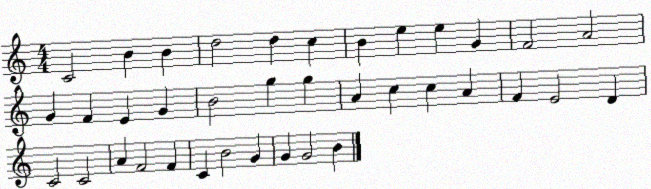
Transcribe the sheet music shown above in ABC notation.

X:1
T:
M:4/4
L:1/8
K:C
C4 B2 B2 | d4 d2 c2 | B2 e2 e2 G2 | F4 A4 |
G2 F2 E2 G2 | B4 g2 g2 | A2 c2 c2 A2 | F2 E4 D2 |
C4 C4 | A2 F4 F2 | C2 B4 G2 | G2 G4 B2 |]